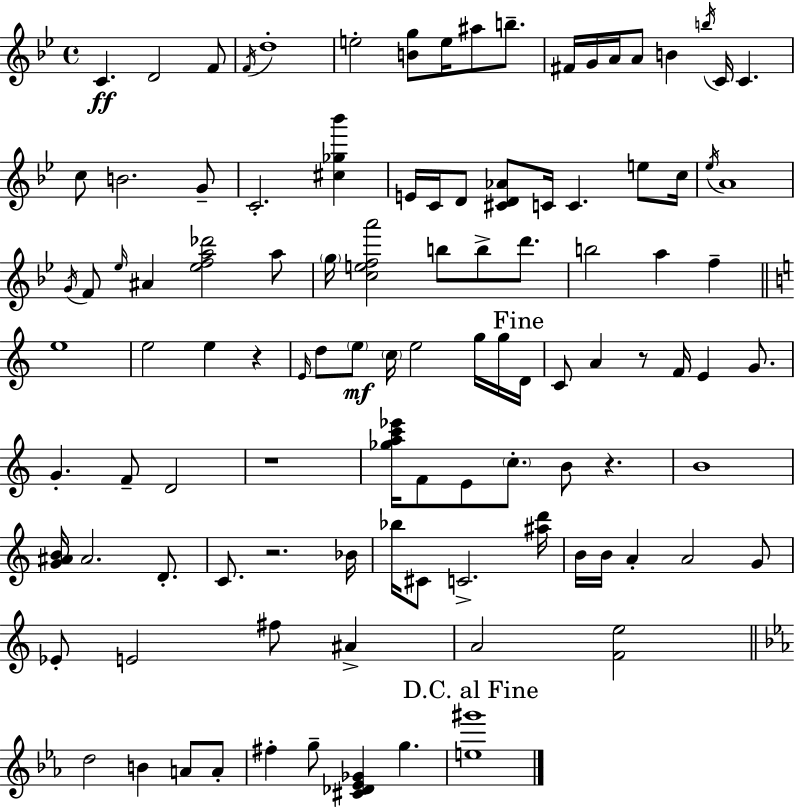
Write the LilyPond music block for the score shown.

{
  \clef treble
  \time 4/4
  \defaultTimeSignature
  \key g \minor
  c'4.\ff d'2 f'8 | \acciaccatura { f'16 } d''1-. | e''2-. <b' g''>8 e''16 ais''8 b''8.-- | fis'16 g'16 a'16 a'8 b'4 \acciaccatura { b''16 } c'16 c'4. | \break c''8 b'2. g'8-- | c'2.-. <cis'' ges'' bes'''>4 | e'16 c'16 d'8 <cis' d' aes'>8 c'16 c'4. e''8 c''16 | \acciaccatura { ees''16 } a'1 | \break \acciaccatura { g'16 } f'8 \grace { ees''16 } ais'4 <ees'' f'' a'' des'''>2 a''8 | \parenthesize g''16 <c'' e'' f'' a'''>2 b''8 b''8-> d'''8. | b''2 a''4 f''4-- | \bar "||" \break \key c \major e''1 | e''2 e''4 r4 | \grace { e'16 } d''8 \parenthesize e''8\mf \parenthesize c''16 e''2 g''16 g''16 d'16 | \once \override Score.RehearsalMark.break-visibility = #begin-of-line-invisible \once \override Score.RehearsalMark.self-alignment-X = #RIGHT \mark "Fine" c'8 a'4 r8 f'16 e'4 g'8. | \break g'4.-. f'8-- d'2 | r1 | <ges'' a'' c''' ees'''>16 f'8 e'8 \parenthesize c''8.-. b'8 r4. | b'1 | \break <g' ais' b'>16 ais'2. d'8.-. | c'8. r2. bes'16 | bes''16 cis'8 c'2.-> <ais'' d'''>16 | b'16 b'16 a'4-. a'2 g'8 | \break ees'8-. e'2 fis''8 ais'4-> | a'2 <f' e''>2 | \bar "||" \break \key ees \major d''2 b'4 a'8 a'8-. | fis''4-. g''8-- <cis' des' ees' ges'>4 g''4. | <e'' gis'''>1 | \once \override Score.RehearsalMark.break-visibility = #begin-of-line-invisible \once \override Score.RehearsalMark.self-alignment-X = #RIGHT \mark "D.C. al Fine" \bar "|."
}